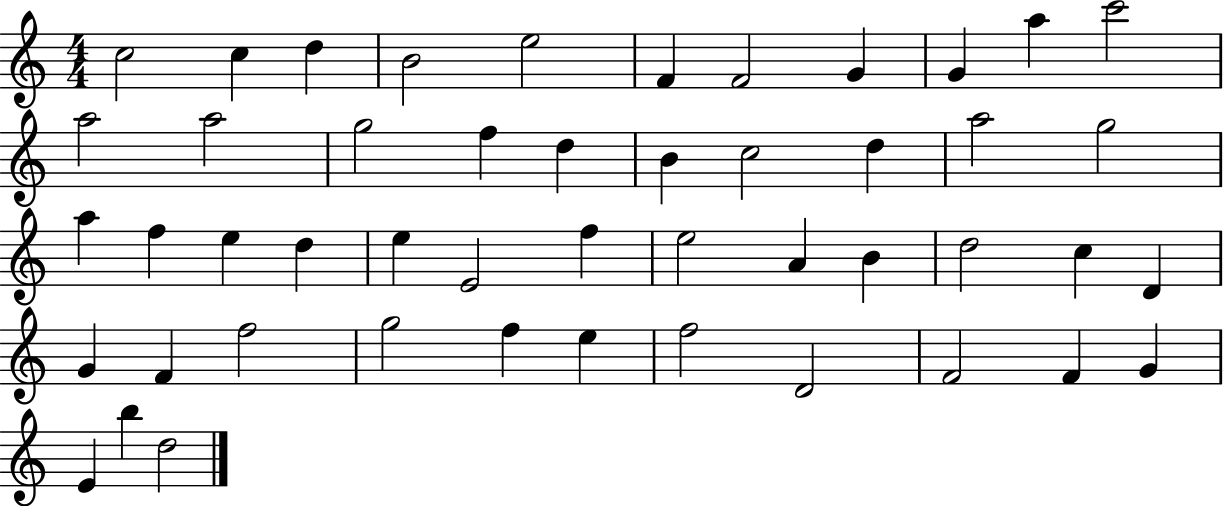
C5/h C5/q D5/q B4/h E5/h F4/q F4/h G4/q G4/q A5/q C6/h A5/h A5/h G5/h F5/q D5/q B4/q C5/h D5/q A5/h G5/h A5/q F5/q E5/q D5/q E5/q E4/h F5/q E5/h A4/q B4/q D5/h C5/q D4/q G4/q F4/q F5/h G5/h F5/q E5/q F5/h D4/h F4/h F4/q G4/q E4/q B5/q D5/h